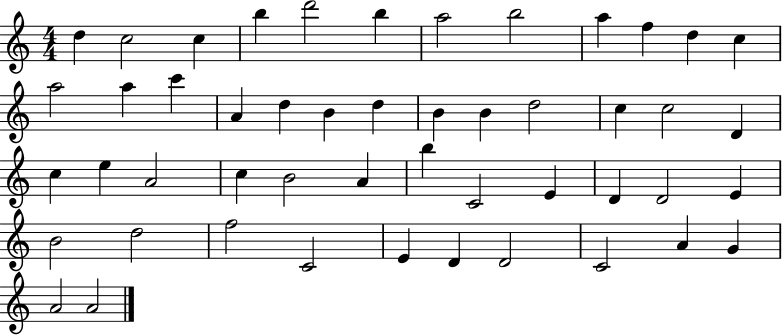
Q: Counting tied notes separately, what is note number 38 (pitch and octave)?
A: B4